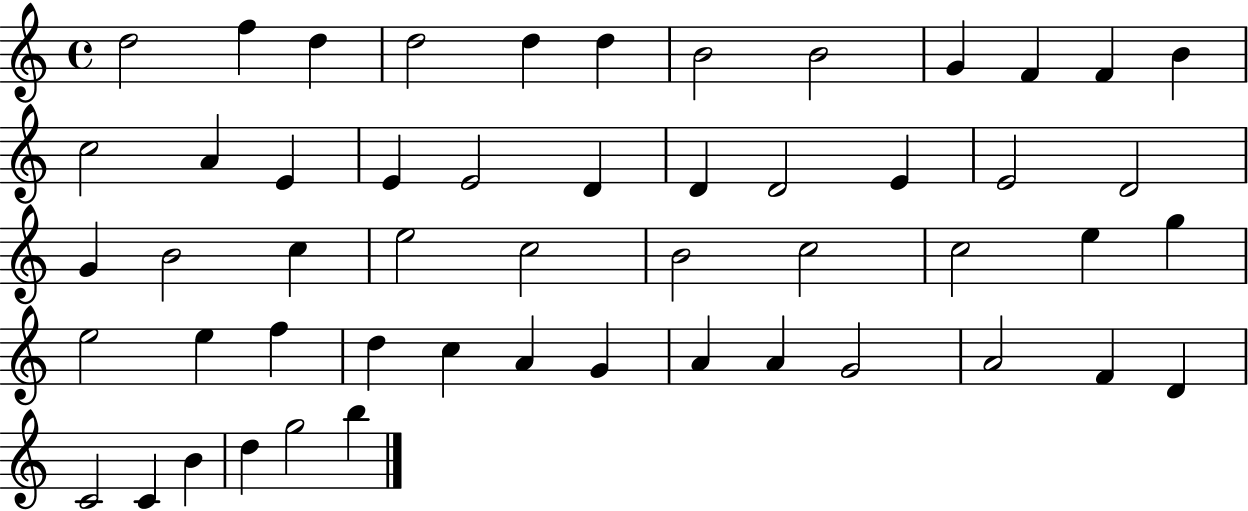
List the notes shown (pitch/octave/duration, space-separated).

D5/h F5/q D5/q D5/h D5/q D5/q B4/h B4/h G4/q F4/q F4/q B4/q C5/h A4/q E4/q E4/q E4/h D4/q D4/q D4/h E4/q E4/h D4/h G4/q B4/h C5/q E5/h C5/h B4/h C5/h C5/h E5/q G5/q E5/h E5/q F5/q D5/q C5/q A4/q G4/q A4/q A4/q G4/h A4/h F4/q D4/q C4/h C4/q B4/q D5/q G5/h B5/q